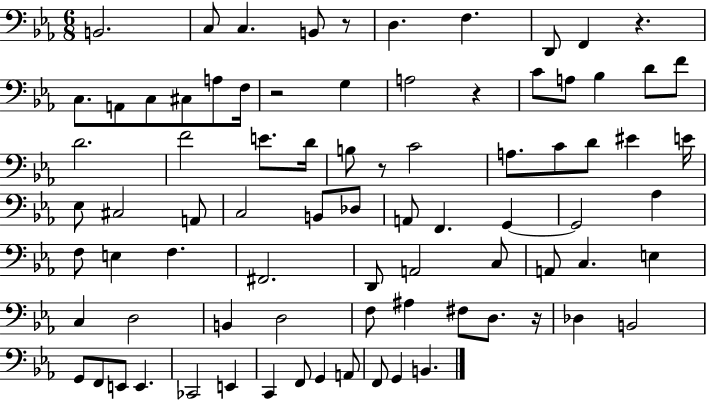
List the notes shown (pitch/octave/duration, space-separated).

B2/h. C3/e C3/q. B2/e R/e D3/q. F3/q. D2/e F2/q R/q. C3/e. A2/e C3/e C#3/e A3/e F3/s R/h G3/q A3/h R/q C4/e A3/e Bb3/q D4/e F4/e D4/h. F4/h E4/e. D4/s B3/e R/e C4/h A3/e. C4/e D4/e E#4/q E4/s Eb3/e C#3/h A2/e C3/h B2/e Db3/e A2/e F2/q. G2/q G2/h Ab3/q F3/e E3/q F3/q. F#2/h. D2/e A2/h C3/e A2/e C3/q. E3/q C3/q D3/h B2/q D3/h F3/e A#3/q F#3/e D3/e. R/s Db3/q B2/h G2/e F2/e E2/e E2/q. Cb2/h E2/q C2/q F2/e G2/q A2/e F2/e G2/q B2/q.